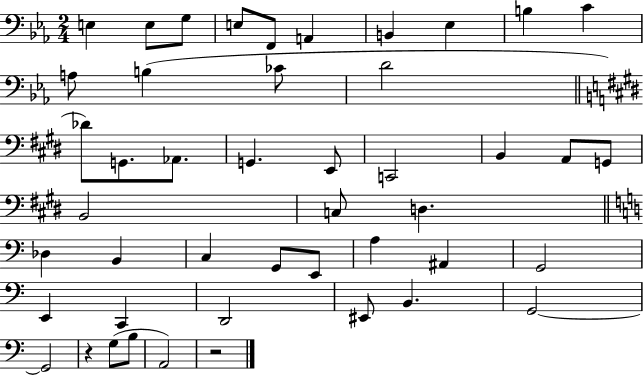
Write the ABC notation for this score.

X:1
T:
M:2/4
L:1/8
K:Eb clef=bass
=E,2 =E, G, | =E, F,, =A,,2 | =B,,2 E,2 | =B,2 C2 |
=A, (=B,2 _C | D4 ||
K:E clef=bass
_D) =G,,3/2 _A,,3/2 | =G,,3 E,, | =C,,4 | B,,2 A,, =G,, |
B,,4 | =C, =D,3 ||
K:Am clef=bass
_D,2 B,,2 | C,2 G,, E,, | A,2 ^A,,2 | G,,4 |
E,,2 C,,2 | D,,4 | ^E,, B,,3 | G,,4- |
G,,4 | z2 (G, B, | A,,4) | z4 |]